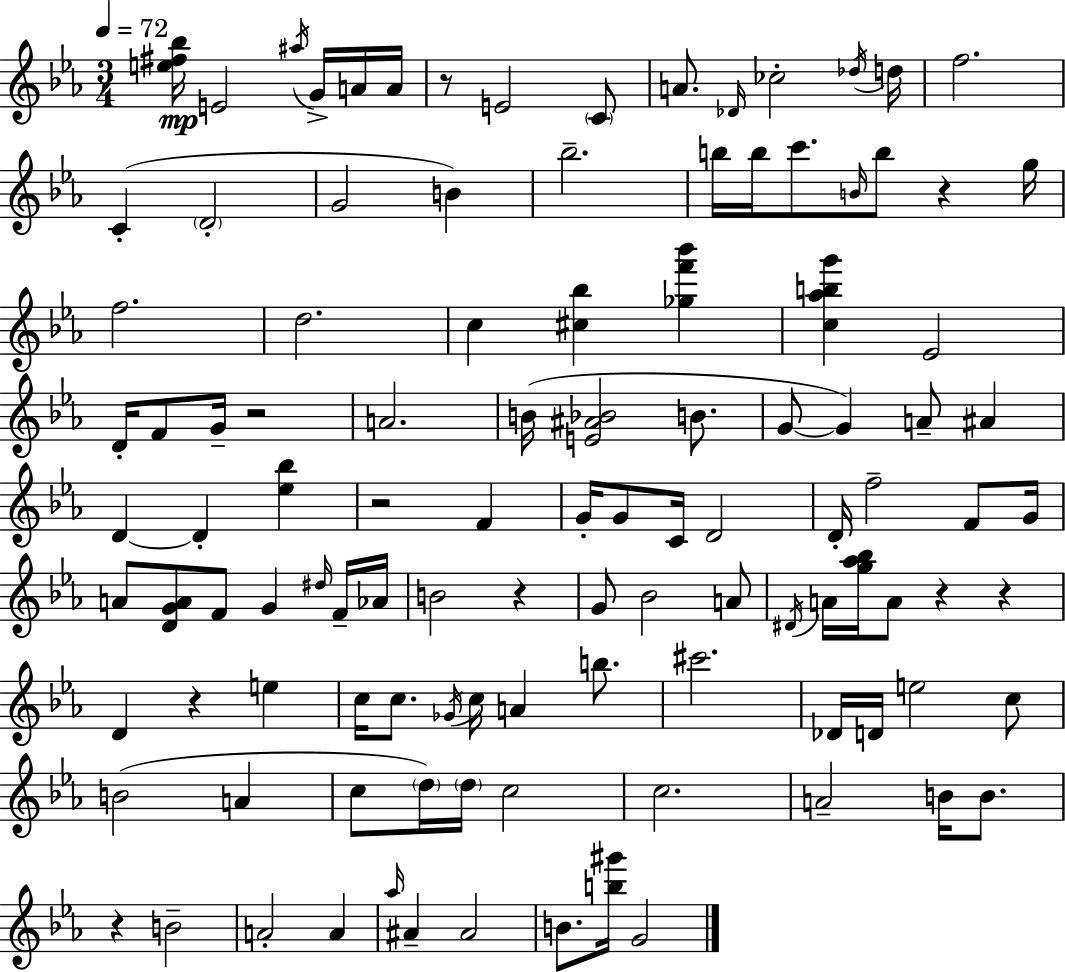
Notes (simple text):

[E5,F#5,Bb5]/s E4/h {A#5/s} G4/s A4/s A4/s R/e E4/h C4/e A4/e. {Db4/s} Cb5/h {Db5/s} D5/s F5/h. C4/q D4/h G4/h B4/q Bb5/h. B5/s B5/s C6/e. {B4/s} B5/e R/q G5/s F5/h. D5/h. C5/q [C#5,Bb5]/q [Gb5,F6,Bb6]/q [C5,Ab5,B5,G6]/q Eb4/h D4/s F4/e G4/s R/h A4/h. B4/s [E4,A#4,Bb4]/h B4/e. G4/e G4/q A4/e A#4/q D4/q D4/q [Eb5,Bb5]/q R/h F4/q G4/s G4/e C4/s D4/h D4/s F5/h F4/e G4/s A4/e [D4,G4,A4]/e F4/e G4/q {D#5/s} F4/s Ab4/s B4/h R/q G4/e Bb4/h A4/e {D#4/s} A4/s [G5,Ab5,Bb5]/s A4/e R/q R/q D4/q R/q E5/q C5/s C5/e. {Gb4/s} C5/s A4/q B5/e. C#6/h. Db4/s D4/s E5/h C5/e B4/h A4/q C5/e D5/s D5/s C5/h C5/h. A4/h B4/s B4/e. R/q B4/h A4/h A4/q {Ab5/s} A#4/q A#4/h B4/e. [B5,G#6]/s G4/h